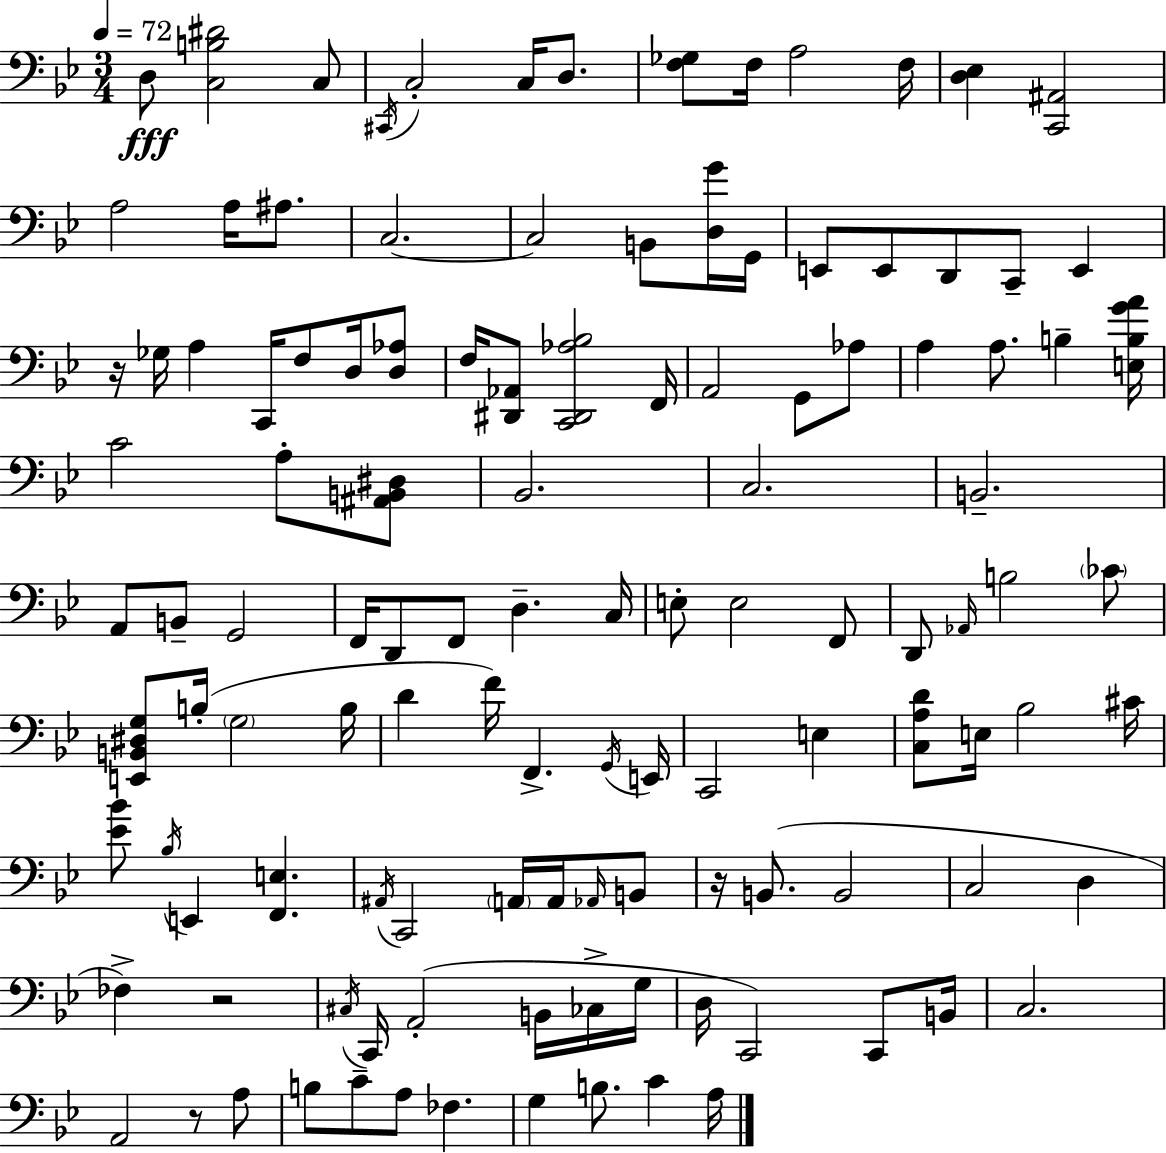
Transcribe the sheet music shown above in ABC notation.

X:1
T:
M:3/4
L:1/8
Q:1/4=72
K:Gm clef=bass
!fff!D, [C,=B,^D]4 C, | {/^C,,/2} .=C,4 =C,/2 D,3/2 | [F,_G,] F,/2 A,4 F,/2 | [D,E,]2 [C,,^A,,]4 |
A,4 A,/2 ^A,3/2 | C,6- | C,4 =B,, [D,G]/2 G,,/2 | =E,, =E,, D,, !tenuto!C,, =E,,2 |
z/2 _G,/2 A,2 C,,/2 F, D,/2 [D,_A,] | F,/2 [^D,,_A,,] [C,,^D,,_A,B,]4 F,,/2 | A,,4 G,, _A, | A,2 A,3/2 !tenuto!=B,2 [=E,=B,GA]/2 |
C4 .A, [^A,,=B,,^D,] | B,,6 | C,6 | !tenuto!=B,,6 |
A,, !tenuto!=B,, G,,4 | F,,/2 D,, F,, !tenuto!D,3 C,/2 | .=E, =E,4 F,, | D,, {_A,,/2} =B,4 _C |
[=E,,=B,,^D,G,] (.=B,/2 G,4 =B,/2 | D2 F/2) !accent!F,,3 {/G,,/2} =E,,/2 | C,,4 =E,2 | [C,A,D] =E,/2 B,4 ^C/2 |
[EB] {/B,/2} =E,,2 [F,,=E,]3 | {/^A,,/2} C,,4 =A,,/2 =A,,/2 {_A,,/2} =B,, | z/2 (=B,,3/2 =B,,4 | C,4 D,2 |
!accent!_F,2) z4 | {/^C,/2} =C,,/2 (.A,,4 =B,,/2 !accent!_C,/2 G,/2 | D,/2 C,,4) C,, =B,,/2 | C,6 |
A,,4 z A, | =B, !tenuto!C A, _F,3 | G,2 =B,3/2 C2 A,/2 |]